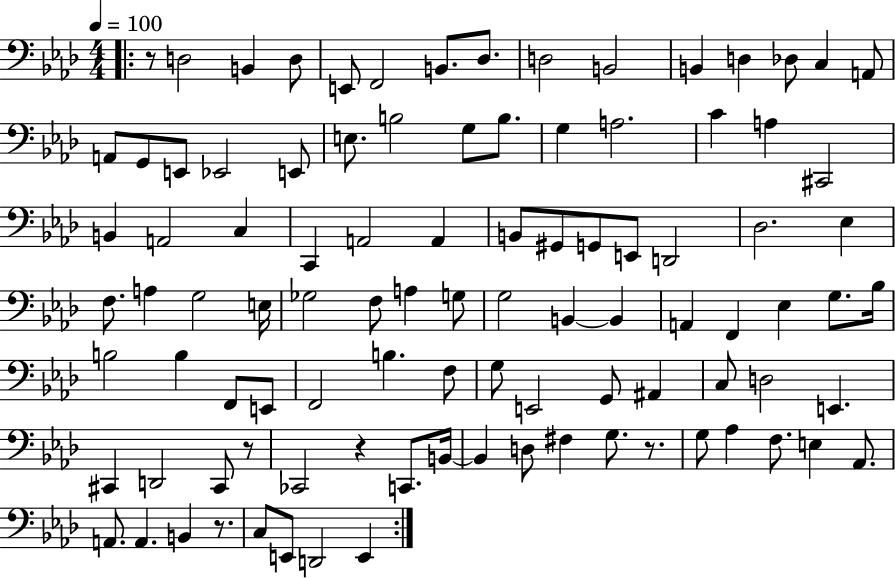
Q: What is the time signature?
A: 4/4